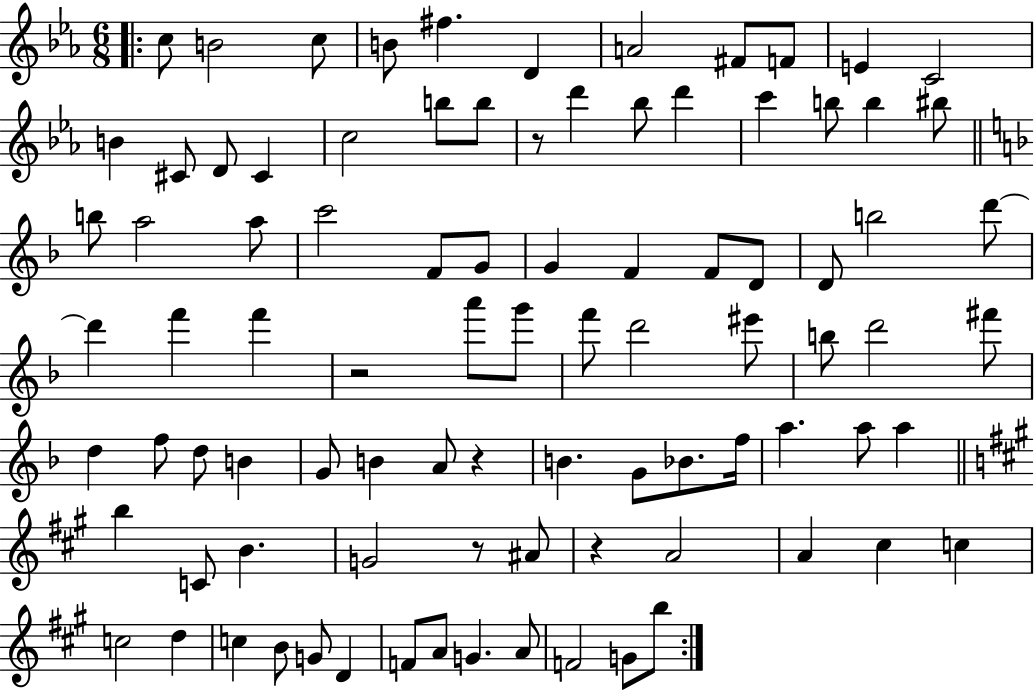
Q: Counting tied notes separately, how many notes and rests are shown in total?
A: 90